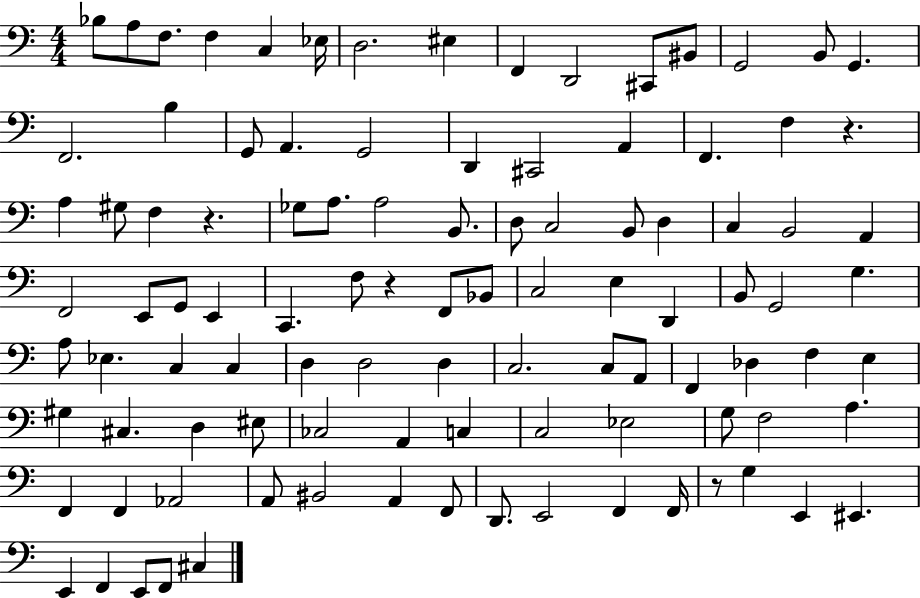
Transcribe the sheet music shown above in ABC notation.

X:1
T:
M:4/4
L:1/8
K:C clef=bass
_B, A, F,3/2 F,2 C,2 _E,/2 | D,6 ^E,2 | F,,2 D,,4 ^C,, ^B,, | G,,4 B,, G,,3 |
F,,6 B,2 | G,, A,,3 G,,4 | D,,2 ^C,,4 A,,2 | F,,3 F,2 z3 |
A,2 ^G, F,2 z3 | _G, A,3/2 A,4 B,,3/2 | D, C,4 B,, D,2 | C,2 B,,4 A,,2 |
F,,4 E,, G,, E,,2 | C,,3 F, z2 F,, _B,, | C,4 E,2 D,,2 | B,, G,,4 G,3 |
A, _E,3 C,2 C,2 | D,2 D,4 D,2 | C,6 C, A,, | F,,2 _D,2 F,2 E,2 |
^G,2 ^C,3 D,2 ^E, | _C,4 A,,2 =C,2 | C,4 _E,4 | G, F,4 A,3 |
F,,2 F,,2 _A,,4 | A,, ^B,,4 A,,2 F,, | D,,3/2 E,,4 F,,2 F,,/2 | z G,2 E,,2 ^E,,3 |
E,,2 F,,2 E,, F,, ^C,2 |]